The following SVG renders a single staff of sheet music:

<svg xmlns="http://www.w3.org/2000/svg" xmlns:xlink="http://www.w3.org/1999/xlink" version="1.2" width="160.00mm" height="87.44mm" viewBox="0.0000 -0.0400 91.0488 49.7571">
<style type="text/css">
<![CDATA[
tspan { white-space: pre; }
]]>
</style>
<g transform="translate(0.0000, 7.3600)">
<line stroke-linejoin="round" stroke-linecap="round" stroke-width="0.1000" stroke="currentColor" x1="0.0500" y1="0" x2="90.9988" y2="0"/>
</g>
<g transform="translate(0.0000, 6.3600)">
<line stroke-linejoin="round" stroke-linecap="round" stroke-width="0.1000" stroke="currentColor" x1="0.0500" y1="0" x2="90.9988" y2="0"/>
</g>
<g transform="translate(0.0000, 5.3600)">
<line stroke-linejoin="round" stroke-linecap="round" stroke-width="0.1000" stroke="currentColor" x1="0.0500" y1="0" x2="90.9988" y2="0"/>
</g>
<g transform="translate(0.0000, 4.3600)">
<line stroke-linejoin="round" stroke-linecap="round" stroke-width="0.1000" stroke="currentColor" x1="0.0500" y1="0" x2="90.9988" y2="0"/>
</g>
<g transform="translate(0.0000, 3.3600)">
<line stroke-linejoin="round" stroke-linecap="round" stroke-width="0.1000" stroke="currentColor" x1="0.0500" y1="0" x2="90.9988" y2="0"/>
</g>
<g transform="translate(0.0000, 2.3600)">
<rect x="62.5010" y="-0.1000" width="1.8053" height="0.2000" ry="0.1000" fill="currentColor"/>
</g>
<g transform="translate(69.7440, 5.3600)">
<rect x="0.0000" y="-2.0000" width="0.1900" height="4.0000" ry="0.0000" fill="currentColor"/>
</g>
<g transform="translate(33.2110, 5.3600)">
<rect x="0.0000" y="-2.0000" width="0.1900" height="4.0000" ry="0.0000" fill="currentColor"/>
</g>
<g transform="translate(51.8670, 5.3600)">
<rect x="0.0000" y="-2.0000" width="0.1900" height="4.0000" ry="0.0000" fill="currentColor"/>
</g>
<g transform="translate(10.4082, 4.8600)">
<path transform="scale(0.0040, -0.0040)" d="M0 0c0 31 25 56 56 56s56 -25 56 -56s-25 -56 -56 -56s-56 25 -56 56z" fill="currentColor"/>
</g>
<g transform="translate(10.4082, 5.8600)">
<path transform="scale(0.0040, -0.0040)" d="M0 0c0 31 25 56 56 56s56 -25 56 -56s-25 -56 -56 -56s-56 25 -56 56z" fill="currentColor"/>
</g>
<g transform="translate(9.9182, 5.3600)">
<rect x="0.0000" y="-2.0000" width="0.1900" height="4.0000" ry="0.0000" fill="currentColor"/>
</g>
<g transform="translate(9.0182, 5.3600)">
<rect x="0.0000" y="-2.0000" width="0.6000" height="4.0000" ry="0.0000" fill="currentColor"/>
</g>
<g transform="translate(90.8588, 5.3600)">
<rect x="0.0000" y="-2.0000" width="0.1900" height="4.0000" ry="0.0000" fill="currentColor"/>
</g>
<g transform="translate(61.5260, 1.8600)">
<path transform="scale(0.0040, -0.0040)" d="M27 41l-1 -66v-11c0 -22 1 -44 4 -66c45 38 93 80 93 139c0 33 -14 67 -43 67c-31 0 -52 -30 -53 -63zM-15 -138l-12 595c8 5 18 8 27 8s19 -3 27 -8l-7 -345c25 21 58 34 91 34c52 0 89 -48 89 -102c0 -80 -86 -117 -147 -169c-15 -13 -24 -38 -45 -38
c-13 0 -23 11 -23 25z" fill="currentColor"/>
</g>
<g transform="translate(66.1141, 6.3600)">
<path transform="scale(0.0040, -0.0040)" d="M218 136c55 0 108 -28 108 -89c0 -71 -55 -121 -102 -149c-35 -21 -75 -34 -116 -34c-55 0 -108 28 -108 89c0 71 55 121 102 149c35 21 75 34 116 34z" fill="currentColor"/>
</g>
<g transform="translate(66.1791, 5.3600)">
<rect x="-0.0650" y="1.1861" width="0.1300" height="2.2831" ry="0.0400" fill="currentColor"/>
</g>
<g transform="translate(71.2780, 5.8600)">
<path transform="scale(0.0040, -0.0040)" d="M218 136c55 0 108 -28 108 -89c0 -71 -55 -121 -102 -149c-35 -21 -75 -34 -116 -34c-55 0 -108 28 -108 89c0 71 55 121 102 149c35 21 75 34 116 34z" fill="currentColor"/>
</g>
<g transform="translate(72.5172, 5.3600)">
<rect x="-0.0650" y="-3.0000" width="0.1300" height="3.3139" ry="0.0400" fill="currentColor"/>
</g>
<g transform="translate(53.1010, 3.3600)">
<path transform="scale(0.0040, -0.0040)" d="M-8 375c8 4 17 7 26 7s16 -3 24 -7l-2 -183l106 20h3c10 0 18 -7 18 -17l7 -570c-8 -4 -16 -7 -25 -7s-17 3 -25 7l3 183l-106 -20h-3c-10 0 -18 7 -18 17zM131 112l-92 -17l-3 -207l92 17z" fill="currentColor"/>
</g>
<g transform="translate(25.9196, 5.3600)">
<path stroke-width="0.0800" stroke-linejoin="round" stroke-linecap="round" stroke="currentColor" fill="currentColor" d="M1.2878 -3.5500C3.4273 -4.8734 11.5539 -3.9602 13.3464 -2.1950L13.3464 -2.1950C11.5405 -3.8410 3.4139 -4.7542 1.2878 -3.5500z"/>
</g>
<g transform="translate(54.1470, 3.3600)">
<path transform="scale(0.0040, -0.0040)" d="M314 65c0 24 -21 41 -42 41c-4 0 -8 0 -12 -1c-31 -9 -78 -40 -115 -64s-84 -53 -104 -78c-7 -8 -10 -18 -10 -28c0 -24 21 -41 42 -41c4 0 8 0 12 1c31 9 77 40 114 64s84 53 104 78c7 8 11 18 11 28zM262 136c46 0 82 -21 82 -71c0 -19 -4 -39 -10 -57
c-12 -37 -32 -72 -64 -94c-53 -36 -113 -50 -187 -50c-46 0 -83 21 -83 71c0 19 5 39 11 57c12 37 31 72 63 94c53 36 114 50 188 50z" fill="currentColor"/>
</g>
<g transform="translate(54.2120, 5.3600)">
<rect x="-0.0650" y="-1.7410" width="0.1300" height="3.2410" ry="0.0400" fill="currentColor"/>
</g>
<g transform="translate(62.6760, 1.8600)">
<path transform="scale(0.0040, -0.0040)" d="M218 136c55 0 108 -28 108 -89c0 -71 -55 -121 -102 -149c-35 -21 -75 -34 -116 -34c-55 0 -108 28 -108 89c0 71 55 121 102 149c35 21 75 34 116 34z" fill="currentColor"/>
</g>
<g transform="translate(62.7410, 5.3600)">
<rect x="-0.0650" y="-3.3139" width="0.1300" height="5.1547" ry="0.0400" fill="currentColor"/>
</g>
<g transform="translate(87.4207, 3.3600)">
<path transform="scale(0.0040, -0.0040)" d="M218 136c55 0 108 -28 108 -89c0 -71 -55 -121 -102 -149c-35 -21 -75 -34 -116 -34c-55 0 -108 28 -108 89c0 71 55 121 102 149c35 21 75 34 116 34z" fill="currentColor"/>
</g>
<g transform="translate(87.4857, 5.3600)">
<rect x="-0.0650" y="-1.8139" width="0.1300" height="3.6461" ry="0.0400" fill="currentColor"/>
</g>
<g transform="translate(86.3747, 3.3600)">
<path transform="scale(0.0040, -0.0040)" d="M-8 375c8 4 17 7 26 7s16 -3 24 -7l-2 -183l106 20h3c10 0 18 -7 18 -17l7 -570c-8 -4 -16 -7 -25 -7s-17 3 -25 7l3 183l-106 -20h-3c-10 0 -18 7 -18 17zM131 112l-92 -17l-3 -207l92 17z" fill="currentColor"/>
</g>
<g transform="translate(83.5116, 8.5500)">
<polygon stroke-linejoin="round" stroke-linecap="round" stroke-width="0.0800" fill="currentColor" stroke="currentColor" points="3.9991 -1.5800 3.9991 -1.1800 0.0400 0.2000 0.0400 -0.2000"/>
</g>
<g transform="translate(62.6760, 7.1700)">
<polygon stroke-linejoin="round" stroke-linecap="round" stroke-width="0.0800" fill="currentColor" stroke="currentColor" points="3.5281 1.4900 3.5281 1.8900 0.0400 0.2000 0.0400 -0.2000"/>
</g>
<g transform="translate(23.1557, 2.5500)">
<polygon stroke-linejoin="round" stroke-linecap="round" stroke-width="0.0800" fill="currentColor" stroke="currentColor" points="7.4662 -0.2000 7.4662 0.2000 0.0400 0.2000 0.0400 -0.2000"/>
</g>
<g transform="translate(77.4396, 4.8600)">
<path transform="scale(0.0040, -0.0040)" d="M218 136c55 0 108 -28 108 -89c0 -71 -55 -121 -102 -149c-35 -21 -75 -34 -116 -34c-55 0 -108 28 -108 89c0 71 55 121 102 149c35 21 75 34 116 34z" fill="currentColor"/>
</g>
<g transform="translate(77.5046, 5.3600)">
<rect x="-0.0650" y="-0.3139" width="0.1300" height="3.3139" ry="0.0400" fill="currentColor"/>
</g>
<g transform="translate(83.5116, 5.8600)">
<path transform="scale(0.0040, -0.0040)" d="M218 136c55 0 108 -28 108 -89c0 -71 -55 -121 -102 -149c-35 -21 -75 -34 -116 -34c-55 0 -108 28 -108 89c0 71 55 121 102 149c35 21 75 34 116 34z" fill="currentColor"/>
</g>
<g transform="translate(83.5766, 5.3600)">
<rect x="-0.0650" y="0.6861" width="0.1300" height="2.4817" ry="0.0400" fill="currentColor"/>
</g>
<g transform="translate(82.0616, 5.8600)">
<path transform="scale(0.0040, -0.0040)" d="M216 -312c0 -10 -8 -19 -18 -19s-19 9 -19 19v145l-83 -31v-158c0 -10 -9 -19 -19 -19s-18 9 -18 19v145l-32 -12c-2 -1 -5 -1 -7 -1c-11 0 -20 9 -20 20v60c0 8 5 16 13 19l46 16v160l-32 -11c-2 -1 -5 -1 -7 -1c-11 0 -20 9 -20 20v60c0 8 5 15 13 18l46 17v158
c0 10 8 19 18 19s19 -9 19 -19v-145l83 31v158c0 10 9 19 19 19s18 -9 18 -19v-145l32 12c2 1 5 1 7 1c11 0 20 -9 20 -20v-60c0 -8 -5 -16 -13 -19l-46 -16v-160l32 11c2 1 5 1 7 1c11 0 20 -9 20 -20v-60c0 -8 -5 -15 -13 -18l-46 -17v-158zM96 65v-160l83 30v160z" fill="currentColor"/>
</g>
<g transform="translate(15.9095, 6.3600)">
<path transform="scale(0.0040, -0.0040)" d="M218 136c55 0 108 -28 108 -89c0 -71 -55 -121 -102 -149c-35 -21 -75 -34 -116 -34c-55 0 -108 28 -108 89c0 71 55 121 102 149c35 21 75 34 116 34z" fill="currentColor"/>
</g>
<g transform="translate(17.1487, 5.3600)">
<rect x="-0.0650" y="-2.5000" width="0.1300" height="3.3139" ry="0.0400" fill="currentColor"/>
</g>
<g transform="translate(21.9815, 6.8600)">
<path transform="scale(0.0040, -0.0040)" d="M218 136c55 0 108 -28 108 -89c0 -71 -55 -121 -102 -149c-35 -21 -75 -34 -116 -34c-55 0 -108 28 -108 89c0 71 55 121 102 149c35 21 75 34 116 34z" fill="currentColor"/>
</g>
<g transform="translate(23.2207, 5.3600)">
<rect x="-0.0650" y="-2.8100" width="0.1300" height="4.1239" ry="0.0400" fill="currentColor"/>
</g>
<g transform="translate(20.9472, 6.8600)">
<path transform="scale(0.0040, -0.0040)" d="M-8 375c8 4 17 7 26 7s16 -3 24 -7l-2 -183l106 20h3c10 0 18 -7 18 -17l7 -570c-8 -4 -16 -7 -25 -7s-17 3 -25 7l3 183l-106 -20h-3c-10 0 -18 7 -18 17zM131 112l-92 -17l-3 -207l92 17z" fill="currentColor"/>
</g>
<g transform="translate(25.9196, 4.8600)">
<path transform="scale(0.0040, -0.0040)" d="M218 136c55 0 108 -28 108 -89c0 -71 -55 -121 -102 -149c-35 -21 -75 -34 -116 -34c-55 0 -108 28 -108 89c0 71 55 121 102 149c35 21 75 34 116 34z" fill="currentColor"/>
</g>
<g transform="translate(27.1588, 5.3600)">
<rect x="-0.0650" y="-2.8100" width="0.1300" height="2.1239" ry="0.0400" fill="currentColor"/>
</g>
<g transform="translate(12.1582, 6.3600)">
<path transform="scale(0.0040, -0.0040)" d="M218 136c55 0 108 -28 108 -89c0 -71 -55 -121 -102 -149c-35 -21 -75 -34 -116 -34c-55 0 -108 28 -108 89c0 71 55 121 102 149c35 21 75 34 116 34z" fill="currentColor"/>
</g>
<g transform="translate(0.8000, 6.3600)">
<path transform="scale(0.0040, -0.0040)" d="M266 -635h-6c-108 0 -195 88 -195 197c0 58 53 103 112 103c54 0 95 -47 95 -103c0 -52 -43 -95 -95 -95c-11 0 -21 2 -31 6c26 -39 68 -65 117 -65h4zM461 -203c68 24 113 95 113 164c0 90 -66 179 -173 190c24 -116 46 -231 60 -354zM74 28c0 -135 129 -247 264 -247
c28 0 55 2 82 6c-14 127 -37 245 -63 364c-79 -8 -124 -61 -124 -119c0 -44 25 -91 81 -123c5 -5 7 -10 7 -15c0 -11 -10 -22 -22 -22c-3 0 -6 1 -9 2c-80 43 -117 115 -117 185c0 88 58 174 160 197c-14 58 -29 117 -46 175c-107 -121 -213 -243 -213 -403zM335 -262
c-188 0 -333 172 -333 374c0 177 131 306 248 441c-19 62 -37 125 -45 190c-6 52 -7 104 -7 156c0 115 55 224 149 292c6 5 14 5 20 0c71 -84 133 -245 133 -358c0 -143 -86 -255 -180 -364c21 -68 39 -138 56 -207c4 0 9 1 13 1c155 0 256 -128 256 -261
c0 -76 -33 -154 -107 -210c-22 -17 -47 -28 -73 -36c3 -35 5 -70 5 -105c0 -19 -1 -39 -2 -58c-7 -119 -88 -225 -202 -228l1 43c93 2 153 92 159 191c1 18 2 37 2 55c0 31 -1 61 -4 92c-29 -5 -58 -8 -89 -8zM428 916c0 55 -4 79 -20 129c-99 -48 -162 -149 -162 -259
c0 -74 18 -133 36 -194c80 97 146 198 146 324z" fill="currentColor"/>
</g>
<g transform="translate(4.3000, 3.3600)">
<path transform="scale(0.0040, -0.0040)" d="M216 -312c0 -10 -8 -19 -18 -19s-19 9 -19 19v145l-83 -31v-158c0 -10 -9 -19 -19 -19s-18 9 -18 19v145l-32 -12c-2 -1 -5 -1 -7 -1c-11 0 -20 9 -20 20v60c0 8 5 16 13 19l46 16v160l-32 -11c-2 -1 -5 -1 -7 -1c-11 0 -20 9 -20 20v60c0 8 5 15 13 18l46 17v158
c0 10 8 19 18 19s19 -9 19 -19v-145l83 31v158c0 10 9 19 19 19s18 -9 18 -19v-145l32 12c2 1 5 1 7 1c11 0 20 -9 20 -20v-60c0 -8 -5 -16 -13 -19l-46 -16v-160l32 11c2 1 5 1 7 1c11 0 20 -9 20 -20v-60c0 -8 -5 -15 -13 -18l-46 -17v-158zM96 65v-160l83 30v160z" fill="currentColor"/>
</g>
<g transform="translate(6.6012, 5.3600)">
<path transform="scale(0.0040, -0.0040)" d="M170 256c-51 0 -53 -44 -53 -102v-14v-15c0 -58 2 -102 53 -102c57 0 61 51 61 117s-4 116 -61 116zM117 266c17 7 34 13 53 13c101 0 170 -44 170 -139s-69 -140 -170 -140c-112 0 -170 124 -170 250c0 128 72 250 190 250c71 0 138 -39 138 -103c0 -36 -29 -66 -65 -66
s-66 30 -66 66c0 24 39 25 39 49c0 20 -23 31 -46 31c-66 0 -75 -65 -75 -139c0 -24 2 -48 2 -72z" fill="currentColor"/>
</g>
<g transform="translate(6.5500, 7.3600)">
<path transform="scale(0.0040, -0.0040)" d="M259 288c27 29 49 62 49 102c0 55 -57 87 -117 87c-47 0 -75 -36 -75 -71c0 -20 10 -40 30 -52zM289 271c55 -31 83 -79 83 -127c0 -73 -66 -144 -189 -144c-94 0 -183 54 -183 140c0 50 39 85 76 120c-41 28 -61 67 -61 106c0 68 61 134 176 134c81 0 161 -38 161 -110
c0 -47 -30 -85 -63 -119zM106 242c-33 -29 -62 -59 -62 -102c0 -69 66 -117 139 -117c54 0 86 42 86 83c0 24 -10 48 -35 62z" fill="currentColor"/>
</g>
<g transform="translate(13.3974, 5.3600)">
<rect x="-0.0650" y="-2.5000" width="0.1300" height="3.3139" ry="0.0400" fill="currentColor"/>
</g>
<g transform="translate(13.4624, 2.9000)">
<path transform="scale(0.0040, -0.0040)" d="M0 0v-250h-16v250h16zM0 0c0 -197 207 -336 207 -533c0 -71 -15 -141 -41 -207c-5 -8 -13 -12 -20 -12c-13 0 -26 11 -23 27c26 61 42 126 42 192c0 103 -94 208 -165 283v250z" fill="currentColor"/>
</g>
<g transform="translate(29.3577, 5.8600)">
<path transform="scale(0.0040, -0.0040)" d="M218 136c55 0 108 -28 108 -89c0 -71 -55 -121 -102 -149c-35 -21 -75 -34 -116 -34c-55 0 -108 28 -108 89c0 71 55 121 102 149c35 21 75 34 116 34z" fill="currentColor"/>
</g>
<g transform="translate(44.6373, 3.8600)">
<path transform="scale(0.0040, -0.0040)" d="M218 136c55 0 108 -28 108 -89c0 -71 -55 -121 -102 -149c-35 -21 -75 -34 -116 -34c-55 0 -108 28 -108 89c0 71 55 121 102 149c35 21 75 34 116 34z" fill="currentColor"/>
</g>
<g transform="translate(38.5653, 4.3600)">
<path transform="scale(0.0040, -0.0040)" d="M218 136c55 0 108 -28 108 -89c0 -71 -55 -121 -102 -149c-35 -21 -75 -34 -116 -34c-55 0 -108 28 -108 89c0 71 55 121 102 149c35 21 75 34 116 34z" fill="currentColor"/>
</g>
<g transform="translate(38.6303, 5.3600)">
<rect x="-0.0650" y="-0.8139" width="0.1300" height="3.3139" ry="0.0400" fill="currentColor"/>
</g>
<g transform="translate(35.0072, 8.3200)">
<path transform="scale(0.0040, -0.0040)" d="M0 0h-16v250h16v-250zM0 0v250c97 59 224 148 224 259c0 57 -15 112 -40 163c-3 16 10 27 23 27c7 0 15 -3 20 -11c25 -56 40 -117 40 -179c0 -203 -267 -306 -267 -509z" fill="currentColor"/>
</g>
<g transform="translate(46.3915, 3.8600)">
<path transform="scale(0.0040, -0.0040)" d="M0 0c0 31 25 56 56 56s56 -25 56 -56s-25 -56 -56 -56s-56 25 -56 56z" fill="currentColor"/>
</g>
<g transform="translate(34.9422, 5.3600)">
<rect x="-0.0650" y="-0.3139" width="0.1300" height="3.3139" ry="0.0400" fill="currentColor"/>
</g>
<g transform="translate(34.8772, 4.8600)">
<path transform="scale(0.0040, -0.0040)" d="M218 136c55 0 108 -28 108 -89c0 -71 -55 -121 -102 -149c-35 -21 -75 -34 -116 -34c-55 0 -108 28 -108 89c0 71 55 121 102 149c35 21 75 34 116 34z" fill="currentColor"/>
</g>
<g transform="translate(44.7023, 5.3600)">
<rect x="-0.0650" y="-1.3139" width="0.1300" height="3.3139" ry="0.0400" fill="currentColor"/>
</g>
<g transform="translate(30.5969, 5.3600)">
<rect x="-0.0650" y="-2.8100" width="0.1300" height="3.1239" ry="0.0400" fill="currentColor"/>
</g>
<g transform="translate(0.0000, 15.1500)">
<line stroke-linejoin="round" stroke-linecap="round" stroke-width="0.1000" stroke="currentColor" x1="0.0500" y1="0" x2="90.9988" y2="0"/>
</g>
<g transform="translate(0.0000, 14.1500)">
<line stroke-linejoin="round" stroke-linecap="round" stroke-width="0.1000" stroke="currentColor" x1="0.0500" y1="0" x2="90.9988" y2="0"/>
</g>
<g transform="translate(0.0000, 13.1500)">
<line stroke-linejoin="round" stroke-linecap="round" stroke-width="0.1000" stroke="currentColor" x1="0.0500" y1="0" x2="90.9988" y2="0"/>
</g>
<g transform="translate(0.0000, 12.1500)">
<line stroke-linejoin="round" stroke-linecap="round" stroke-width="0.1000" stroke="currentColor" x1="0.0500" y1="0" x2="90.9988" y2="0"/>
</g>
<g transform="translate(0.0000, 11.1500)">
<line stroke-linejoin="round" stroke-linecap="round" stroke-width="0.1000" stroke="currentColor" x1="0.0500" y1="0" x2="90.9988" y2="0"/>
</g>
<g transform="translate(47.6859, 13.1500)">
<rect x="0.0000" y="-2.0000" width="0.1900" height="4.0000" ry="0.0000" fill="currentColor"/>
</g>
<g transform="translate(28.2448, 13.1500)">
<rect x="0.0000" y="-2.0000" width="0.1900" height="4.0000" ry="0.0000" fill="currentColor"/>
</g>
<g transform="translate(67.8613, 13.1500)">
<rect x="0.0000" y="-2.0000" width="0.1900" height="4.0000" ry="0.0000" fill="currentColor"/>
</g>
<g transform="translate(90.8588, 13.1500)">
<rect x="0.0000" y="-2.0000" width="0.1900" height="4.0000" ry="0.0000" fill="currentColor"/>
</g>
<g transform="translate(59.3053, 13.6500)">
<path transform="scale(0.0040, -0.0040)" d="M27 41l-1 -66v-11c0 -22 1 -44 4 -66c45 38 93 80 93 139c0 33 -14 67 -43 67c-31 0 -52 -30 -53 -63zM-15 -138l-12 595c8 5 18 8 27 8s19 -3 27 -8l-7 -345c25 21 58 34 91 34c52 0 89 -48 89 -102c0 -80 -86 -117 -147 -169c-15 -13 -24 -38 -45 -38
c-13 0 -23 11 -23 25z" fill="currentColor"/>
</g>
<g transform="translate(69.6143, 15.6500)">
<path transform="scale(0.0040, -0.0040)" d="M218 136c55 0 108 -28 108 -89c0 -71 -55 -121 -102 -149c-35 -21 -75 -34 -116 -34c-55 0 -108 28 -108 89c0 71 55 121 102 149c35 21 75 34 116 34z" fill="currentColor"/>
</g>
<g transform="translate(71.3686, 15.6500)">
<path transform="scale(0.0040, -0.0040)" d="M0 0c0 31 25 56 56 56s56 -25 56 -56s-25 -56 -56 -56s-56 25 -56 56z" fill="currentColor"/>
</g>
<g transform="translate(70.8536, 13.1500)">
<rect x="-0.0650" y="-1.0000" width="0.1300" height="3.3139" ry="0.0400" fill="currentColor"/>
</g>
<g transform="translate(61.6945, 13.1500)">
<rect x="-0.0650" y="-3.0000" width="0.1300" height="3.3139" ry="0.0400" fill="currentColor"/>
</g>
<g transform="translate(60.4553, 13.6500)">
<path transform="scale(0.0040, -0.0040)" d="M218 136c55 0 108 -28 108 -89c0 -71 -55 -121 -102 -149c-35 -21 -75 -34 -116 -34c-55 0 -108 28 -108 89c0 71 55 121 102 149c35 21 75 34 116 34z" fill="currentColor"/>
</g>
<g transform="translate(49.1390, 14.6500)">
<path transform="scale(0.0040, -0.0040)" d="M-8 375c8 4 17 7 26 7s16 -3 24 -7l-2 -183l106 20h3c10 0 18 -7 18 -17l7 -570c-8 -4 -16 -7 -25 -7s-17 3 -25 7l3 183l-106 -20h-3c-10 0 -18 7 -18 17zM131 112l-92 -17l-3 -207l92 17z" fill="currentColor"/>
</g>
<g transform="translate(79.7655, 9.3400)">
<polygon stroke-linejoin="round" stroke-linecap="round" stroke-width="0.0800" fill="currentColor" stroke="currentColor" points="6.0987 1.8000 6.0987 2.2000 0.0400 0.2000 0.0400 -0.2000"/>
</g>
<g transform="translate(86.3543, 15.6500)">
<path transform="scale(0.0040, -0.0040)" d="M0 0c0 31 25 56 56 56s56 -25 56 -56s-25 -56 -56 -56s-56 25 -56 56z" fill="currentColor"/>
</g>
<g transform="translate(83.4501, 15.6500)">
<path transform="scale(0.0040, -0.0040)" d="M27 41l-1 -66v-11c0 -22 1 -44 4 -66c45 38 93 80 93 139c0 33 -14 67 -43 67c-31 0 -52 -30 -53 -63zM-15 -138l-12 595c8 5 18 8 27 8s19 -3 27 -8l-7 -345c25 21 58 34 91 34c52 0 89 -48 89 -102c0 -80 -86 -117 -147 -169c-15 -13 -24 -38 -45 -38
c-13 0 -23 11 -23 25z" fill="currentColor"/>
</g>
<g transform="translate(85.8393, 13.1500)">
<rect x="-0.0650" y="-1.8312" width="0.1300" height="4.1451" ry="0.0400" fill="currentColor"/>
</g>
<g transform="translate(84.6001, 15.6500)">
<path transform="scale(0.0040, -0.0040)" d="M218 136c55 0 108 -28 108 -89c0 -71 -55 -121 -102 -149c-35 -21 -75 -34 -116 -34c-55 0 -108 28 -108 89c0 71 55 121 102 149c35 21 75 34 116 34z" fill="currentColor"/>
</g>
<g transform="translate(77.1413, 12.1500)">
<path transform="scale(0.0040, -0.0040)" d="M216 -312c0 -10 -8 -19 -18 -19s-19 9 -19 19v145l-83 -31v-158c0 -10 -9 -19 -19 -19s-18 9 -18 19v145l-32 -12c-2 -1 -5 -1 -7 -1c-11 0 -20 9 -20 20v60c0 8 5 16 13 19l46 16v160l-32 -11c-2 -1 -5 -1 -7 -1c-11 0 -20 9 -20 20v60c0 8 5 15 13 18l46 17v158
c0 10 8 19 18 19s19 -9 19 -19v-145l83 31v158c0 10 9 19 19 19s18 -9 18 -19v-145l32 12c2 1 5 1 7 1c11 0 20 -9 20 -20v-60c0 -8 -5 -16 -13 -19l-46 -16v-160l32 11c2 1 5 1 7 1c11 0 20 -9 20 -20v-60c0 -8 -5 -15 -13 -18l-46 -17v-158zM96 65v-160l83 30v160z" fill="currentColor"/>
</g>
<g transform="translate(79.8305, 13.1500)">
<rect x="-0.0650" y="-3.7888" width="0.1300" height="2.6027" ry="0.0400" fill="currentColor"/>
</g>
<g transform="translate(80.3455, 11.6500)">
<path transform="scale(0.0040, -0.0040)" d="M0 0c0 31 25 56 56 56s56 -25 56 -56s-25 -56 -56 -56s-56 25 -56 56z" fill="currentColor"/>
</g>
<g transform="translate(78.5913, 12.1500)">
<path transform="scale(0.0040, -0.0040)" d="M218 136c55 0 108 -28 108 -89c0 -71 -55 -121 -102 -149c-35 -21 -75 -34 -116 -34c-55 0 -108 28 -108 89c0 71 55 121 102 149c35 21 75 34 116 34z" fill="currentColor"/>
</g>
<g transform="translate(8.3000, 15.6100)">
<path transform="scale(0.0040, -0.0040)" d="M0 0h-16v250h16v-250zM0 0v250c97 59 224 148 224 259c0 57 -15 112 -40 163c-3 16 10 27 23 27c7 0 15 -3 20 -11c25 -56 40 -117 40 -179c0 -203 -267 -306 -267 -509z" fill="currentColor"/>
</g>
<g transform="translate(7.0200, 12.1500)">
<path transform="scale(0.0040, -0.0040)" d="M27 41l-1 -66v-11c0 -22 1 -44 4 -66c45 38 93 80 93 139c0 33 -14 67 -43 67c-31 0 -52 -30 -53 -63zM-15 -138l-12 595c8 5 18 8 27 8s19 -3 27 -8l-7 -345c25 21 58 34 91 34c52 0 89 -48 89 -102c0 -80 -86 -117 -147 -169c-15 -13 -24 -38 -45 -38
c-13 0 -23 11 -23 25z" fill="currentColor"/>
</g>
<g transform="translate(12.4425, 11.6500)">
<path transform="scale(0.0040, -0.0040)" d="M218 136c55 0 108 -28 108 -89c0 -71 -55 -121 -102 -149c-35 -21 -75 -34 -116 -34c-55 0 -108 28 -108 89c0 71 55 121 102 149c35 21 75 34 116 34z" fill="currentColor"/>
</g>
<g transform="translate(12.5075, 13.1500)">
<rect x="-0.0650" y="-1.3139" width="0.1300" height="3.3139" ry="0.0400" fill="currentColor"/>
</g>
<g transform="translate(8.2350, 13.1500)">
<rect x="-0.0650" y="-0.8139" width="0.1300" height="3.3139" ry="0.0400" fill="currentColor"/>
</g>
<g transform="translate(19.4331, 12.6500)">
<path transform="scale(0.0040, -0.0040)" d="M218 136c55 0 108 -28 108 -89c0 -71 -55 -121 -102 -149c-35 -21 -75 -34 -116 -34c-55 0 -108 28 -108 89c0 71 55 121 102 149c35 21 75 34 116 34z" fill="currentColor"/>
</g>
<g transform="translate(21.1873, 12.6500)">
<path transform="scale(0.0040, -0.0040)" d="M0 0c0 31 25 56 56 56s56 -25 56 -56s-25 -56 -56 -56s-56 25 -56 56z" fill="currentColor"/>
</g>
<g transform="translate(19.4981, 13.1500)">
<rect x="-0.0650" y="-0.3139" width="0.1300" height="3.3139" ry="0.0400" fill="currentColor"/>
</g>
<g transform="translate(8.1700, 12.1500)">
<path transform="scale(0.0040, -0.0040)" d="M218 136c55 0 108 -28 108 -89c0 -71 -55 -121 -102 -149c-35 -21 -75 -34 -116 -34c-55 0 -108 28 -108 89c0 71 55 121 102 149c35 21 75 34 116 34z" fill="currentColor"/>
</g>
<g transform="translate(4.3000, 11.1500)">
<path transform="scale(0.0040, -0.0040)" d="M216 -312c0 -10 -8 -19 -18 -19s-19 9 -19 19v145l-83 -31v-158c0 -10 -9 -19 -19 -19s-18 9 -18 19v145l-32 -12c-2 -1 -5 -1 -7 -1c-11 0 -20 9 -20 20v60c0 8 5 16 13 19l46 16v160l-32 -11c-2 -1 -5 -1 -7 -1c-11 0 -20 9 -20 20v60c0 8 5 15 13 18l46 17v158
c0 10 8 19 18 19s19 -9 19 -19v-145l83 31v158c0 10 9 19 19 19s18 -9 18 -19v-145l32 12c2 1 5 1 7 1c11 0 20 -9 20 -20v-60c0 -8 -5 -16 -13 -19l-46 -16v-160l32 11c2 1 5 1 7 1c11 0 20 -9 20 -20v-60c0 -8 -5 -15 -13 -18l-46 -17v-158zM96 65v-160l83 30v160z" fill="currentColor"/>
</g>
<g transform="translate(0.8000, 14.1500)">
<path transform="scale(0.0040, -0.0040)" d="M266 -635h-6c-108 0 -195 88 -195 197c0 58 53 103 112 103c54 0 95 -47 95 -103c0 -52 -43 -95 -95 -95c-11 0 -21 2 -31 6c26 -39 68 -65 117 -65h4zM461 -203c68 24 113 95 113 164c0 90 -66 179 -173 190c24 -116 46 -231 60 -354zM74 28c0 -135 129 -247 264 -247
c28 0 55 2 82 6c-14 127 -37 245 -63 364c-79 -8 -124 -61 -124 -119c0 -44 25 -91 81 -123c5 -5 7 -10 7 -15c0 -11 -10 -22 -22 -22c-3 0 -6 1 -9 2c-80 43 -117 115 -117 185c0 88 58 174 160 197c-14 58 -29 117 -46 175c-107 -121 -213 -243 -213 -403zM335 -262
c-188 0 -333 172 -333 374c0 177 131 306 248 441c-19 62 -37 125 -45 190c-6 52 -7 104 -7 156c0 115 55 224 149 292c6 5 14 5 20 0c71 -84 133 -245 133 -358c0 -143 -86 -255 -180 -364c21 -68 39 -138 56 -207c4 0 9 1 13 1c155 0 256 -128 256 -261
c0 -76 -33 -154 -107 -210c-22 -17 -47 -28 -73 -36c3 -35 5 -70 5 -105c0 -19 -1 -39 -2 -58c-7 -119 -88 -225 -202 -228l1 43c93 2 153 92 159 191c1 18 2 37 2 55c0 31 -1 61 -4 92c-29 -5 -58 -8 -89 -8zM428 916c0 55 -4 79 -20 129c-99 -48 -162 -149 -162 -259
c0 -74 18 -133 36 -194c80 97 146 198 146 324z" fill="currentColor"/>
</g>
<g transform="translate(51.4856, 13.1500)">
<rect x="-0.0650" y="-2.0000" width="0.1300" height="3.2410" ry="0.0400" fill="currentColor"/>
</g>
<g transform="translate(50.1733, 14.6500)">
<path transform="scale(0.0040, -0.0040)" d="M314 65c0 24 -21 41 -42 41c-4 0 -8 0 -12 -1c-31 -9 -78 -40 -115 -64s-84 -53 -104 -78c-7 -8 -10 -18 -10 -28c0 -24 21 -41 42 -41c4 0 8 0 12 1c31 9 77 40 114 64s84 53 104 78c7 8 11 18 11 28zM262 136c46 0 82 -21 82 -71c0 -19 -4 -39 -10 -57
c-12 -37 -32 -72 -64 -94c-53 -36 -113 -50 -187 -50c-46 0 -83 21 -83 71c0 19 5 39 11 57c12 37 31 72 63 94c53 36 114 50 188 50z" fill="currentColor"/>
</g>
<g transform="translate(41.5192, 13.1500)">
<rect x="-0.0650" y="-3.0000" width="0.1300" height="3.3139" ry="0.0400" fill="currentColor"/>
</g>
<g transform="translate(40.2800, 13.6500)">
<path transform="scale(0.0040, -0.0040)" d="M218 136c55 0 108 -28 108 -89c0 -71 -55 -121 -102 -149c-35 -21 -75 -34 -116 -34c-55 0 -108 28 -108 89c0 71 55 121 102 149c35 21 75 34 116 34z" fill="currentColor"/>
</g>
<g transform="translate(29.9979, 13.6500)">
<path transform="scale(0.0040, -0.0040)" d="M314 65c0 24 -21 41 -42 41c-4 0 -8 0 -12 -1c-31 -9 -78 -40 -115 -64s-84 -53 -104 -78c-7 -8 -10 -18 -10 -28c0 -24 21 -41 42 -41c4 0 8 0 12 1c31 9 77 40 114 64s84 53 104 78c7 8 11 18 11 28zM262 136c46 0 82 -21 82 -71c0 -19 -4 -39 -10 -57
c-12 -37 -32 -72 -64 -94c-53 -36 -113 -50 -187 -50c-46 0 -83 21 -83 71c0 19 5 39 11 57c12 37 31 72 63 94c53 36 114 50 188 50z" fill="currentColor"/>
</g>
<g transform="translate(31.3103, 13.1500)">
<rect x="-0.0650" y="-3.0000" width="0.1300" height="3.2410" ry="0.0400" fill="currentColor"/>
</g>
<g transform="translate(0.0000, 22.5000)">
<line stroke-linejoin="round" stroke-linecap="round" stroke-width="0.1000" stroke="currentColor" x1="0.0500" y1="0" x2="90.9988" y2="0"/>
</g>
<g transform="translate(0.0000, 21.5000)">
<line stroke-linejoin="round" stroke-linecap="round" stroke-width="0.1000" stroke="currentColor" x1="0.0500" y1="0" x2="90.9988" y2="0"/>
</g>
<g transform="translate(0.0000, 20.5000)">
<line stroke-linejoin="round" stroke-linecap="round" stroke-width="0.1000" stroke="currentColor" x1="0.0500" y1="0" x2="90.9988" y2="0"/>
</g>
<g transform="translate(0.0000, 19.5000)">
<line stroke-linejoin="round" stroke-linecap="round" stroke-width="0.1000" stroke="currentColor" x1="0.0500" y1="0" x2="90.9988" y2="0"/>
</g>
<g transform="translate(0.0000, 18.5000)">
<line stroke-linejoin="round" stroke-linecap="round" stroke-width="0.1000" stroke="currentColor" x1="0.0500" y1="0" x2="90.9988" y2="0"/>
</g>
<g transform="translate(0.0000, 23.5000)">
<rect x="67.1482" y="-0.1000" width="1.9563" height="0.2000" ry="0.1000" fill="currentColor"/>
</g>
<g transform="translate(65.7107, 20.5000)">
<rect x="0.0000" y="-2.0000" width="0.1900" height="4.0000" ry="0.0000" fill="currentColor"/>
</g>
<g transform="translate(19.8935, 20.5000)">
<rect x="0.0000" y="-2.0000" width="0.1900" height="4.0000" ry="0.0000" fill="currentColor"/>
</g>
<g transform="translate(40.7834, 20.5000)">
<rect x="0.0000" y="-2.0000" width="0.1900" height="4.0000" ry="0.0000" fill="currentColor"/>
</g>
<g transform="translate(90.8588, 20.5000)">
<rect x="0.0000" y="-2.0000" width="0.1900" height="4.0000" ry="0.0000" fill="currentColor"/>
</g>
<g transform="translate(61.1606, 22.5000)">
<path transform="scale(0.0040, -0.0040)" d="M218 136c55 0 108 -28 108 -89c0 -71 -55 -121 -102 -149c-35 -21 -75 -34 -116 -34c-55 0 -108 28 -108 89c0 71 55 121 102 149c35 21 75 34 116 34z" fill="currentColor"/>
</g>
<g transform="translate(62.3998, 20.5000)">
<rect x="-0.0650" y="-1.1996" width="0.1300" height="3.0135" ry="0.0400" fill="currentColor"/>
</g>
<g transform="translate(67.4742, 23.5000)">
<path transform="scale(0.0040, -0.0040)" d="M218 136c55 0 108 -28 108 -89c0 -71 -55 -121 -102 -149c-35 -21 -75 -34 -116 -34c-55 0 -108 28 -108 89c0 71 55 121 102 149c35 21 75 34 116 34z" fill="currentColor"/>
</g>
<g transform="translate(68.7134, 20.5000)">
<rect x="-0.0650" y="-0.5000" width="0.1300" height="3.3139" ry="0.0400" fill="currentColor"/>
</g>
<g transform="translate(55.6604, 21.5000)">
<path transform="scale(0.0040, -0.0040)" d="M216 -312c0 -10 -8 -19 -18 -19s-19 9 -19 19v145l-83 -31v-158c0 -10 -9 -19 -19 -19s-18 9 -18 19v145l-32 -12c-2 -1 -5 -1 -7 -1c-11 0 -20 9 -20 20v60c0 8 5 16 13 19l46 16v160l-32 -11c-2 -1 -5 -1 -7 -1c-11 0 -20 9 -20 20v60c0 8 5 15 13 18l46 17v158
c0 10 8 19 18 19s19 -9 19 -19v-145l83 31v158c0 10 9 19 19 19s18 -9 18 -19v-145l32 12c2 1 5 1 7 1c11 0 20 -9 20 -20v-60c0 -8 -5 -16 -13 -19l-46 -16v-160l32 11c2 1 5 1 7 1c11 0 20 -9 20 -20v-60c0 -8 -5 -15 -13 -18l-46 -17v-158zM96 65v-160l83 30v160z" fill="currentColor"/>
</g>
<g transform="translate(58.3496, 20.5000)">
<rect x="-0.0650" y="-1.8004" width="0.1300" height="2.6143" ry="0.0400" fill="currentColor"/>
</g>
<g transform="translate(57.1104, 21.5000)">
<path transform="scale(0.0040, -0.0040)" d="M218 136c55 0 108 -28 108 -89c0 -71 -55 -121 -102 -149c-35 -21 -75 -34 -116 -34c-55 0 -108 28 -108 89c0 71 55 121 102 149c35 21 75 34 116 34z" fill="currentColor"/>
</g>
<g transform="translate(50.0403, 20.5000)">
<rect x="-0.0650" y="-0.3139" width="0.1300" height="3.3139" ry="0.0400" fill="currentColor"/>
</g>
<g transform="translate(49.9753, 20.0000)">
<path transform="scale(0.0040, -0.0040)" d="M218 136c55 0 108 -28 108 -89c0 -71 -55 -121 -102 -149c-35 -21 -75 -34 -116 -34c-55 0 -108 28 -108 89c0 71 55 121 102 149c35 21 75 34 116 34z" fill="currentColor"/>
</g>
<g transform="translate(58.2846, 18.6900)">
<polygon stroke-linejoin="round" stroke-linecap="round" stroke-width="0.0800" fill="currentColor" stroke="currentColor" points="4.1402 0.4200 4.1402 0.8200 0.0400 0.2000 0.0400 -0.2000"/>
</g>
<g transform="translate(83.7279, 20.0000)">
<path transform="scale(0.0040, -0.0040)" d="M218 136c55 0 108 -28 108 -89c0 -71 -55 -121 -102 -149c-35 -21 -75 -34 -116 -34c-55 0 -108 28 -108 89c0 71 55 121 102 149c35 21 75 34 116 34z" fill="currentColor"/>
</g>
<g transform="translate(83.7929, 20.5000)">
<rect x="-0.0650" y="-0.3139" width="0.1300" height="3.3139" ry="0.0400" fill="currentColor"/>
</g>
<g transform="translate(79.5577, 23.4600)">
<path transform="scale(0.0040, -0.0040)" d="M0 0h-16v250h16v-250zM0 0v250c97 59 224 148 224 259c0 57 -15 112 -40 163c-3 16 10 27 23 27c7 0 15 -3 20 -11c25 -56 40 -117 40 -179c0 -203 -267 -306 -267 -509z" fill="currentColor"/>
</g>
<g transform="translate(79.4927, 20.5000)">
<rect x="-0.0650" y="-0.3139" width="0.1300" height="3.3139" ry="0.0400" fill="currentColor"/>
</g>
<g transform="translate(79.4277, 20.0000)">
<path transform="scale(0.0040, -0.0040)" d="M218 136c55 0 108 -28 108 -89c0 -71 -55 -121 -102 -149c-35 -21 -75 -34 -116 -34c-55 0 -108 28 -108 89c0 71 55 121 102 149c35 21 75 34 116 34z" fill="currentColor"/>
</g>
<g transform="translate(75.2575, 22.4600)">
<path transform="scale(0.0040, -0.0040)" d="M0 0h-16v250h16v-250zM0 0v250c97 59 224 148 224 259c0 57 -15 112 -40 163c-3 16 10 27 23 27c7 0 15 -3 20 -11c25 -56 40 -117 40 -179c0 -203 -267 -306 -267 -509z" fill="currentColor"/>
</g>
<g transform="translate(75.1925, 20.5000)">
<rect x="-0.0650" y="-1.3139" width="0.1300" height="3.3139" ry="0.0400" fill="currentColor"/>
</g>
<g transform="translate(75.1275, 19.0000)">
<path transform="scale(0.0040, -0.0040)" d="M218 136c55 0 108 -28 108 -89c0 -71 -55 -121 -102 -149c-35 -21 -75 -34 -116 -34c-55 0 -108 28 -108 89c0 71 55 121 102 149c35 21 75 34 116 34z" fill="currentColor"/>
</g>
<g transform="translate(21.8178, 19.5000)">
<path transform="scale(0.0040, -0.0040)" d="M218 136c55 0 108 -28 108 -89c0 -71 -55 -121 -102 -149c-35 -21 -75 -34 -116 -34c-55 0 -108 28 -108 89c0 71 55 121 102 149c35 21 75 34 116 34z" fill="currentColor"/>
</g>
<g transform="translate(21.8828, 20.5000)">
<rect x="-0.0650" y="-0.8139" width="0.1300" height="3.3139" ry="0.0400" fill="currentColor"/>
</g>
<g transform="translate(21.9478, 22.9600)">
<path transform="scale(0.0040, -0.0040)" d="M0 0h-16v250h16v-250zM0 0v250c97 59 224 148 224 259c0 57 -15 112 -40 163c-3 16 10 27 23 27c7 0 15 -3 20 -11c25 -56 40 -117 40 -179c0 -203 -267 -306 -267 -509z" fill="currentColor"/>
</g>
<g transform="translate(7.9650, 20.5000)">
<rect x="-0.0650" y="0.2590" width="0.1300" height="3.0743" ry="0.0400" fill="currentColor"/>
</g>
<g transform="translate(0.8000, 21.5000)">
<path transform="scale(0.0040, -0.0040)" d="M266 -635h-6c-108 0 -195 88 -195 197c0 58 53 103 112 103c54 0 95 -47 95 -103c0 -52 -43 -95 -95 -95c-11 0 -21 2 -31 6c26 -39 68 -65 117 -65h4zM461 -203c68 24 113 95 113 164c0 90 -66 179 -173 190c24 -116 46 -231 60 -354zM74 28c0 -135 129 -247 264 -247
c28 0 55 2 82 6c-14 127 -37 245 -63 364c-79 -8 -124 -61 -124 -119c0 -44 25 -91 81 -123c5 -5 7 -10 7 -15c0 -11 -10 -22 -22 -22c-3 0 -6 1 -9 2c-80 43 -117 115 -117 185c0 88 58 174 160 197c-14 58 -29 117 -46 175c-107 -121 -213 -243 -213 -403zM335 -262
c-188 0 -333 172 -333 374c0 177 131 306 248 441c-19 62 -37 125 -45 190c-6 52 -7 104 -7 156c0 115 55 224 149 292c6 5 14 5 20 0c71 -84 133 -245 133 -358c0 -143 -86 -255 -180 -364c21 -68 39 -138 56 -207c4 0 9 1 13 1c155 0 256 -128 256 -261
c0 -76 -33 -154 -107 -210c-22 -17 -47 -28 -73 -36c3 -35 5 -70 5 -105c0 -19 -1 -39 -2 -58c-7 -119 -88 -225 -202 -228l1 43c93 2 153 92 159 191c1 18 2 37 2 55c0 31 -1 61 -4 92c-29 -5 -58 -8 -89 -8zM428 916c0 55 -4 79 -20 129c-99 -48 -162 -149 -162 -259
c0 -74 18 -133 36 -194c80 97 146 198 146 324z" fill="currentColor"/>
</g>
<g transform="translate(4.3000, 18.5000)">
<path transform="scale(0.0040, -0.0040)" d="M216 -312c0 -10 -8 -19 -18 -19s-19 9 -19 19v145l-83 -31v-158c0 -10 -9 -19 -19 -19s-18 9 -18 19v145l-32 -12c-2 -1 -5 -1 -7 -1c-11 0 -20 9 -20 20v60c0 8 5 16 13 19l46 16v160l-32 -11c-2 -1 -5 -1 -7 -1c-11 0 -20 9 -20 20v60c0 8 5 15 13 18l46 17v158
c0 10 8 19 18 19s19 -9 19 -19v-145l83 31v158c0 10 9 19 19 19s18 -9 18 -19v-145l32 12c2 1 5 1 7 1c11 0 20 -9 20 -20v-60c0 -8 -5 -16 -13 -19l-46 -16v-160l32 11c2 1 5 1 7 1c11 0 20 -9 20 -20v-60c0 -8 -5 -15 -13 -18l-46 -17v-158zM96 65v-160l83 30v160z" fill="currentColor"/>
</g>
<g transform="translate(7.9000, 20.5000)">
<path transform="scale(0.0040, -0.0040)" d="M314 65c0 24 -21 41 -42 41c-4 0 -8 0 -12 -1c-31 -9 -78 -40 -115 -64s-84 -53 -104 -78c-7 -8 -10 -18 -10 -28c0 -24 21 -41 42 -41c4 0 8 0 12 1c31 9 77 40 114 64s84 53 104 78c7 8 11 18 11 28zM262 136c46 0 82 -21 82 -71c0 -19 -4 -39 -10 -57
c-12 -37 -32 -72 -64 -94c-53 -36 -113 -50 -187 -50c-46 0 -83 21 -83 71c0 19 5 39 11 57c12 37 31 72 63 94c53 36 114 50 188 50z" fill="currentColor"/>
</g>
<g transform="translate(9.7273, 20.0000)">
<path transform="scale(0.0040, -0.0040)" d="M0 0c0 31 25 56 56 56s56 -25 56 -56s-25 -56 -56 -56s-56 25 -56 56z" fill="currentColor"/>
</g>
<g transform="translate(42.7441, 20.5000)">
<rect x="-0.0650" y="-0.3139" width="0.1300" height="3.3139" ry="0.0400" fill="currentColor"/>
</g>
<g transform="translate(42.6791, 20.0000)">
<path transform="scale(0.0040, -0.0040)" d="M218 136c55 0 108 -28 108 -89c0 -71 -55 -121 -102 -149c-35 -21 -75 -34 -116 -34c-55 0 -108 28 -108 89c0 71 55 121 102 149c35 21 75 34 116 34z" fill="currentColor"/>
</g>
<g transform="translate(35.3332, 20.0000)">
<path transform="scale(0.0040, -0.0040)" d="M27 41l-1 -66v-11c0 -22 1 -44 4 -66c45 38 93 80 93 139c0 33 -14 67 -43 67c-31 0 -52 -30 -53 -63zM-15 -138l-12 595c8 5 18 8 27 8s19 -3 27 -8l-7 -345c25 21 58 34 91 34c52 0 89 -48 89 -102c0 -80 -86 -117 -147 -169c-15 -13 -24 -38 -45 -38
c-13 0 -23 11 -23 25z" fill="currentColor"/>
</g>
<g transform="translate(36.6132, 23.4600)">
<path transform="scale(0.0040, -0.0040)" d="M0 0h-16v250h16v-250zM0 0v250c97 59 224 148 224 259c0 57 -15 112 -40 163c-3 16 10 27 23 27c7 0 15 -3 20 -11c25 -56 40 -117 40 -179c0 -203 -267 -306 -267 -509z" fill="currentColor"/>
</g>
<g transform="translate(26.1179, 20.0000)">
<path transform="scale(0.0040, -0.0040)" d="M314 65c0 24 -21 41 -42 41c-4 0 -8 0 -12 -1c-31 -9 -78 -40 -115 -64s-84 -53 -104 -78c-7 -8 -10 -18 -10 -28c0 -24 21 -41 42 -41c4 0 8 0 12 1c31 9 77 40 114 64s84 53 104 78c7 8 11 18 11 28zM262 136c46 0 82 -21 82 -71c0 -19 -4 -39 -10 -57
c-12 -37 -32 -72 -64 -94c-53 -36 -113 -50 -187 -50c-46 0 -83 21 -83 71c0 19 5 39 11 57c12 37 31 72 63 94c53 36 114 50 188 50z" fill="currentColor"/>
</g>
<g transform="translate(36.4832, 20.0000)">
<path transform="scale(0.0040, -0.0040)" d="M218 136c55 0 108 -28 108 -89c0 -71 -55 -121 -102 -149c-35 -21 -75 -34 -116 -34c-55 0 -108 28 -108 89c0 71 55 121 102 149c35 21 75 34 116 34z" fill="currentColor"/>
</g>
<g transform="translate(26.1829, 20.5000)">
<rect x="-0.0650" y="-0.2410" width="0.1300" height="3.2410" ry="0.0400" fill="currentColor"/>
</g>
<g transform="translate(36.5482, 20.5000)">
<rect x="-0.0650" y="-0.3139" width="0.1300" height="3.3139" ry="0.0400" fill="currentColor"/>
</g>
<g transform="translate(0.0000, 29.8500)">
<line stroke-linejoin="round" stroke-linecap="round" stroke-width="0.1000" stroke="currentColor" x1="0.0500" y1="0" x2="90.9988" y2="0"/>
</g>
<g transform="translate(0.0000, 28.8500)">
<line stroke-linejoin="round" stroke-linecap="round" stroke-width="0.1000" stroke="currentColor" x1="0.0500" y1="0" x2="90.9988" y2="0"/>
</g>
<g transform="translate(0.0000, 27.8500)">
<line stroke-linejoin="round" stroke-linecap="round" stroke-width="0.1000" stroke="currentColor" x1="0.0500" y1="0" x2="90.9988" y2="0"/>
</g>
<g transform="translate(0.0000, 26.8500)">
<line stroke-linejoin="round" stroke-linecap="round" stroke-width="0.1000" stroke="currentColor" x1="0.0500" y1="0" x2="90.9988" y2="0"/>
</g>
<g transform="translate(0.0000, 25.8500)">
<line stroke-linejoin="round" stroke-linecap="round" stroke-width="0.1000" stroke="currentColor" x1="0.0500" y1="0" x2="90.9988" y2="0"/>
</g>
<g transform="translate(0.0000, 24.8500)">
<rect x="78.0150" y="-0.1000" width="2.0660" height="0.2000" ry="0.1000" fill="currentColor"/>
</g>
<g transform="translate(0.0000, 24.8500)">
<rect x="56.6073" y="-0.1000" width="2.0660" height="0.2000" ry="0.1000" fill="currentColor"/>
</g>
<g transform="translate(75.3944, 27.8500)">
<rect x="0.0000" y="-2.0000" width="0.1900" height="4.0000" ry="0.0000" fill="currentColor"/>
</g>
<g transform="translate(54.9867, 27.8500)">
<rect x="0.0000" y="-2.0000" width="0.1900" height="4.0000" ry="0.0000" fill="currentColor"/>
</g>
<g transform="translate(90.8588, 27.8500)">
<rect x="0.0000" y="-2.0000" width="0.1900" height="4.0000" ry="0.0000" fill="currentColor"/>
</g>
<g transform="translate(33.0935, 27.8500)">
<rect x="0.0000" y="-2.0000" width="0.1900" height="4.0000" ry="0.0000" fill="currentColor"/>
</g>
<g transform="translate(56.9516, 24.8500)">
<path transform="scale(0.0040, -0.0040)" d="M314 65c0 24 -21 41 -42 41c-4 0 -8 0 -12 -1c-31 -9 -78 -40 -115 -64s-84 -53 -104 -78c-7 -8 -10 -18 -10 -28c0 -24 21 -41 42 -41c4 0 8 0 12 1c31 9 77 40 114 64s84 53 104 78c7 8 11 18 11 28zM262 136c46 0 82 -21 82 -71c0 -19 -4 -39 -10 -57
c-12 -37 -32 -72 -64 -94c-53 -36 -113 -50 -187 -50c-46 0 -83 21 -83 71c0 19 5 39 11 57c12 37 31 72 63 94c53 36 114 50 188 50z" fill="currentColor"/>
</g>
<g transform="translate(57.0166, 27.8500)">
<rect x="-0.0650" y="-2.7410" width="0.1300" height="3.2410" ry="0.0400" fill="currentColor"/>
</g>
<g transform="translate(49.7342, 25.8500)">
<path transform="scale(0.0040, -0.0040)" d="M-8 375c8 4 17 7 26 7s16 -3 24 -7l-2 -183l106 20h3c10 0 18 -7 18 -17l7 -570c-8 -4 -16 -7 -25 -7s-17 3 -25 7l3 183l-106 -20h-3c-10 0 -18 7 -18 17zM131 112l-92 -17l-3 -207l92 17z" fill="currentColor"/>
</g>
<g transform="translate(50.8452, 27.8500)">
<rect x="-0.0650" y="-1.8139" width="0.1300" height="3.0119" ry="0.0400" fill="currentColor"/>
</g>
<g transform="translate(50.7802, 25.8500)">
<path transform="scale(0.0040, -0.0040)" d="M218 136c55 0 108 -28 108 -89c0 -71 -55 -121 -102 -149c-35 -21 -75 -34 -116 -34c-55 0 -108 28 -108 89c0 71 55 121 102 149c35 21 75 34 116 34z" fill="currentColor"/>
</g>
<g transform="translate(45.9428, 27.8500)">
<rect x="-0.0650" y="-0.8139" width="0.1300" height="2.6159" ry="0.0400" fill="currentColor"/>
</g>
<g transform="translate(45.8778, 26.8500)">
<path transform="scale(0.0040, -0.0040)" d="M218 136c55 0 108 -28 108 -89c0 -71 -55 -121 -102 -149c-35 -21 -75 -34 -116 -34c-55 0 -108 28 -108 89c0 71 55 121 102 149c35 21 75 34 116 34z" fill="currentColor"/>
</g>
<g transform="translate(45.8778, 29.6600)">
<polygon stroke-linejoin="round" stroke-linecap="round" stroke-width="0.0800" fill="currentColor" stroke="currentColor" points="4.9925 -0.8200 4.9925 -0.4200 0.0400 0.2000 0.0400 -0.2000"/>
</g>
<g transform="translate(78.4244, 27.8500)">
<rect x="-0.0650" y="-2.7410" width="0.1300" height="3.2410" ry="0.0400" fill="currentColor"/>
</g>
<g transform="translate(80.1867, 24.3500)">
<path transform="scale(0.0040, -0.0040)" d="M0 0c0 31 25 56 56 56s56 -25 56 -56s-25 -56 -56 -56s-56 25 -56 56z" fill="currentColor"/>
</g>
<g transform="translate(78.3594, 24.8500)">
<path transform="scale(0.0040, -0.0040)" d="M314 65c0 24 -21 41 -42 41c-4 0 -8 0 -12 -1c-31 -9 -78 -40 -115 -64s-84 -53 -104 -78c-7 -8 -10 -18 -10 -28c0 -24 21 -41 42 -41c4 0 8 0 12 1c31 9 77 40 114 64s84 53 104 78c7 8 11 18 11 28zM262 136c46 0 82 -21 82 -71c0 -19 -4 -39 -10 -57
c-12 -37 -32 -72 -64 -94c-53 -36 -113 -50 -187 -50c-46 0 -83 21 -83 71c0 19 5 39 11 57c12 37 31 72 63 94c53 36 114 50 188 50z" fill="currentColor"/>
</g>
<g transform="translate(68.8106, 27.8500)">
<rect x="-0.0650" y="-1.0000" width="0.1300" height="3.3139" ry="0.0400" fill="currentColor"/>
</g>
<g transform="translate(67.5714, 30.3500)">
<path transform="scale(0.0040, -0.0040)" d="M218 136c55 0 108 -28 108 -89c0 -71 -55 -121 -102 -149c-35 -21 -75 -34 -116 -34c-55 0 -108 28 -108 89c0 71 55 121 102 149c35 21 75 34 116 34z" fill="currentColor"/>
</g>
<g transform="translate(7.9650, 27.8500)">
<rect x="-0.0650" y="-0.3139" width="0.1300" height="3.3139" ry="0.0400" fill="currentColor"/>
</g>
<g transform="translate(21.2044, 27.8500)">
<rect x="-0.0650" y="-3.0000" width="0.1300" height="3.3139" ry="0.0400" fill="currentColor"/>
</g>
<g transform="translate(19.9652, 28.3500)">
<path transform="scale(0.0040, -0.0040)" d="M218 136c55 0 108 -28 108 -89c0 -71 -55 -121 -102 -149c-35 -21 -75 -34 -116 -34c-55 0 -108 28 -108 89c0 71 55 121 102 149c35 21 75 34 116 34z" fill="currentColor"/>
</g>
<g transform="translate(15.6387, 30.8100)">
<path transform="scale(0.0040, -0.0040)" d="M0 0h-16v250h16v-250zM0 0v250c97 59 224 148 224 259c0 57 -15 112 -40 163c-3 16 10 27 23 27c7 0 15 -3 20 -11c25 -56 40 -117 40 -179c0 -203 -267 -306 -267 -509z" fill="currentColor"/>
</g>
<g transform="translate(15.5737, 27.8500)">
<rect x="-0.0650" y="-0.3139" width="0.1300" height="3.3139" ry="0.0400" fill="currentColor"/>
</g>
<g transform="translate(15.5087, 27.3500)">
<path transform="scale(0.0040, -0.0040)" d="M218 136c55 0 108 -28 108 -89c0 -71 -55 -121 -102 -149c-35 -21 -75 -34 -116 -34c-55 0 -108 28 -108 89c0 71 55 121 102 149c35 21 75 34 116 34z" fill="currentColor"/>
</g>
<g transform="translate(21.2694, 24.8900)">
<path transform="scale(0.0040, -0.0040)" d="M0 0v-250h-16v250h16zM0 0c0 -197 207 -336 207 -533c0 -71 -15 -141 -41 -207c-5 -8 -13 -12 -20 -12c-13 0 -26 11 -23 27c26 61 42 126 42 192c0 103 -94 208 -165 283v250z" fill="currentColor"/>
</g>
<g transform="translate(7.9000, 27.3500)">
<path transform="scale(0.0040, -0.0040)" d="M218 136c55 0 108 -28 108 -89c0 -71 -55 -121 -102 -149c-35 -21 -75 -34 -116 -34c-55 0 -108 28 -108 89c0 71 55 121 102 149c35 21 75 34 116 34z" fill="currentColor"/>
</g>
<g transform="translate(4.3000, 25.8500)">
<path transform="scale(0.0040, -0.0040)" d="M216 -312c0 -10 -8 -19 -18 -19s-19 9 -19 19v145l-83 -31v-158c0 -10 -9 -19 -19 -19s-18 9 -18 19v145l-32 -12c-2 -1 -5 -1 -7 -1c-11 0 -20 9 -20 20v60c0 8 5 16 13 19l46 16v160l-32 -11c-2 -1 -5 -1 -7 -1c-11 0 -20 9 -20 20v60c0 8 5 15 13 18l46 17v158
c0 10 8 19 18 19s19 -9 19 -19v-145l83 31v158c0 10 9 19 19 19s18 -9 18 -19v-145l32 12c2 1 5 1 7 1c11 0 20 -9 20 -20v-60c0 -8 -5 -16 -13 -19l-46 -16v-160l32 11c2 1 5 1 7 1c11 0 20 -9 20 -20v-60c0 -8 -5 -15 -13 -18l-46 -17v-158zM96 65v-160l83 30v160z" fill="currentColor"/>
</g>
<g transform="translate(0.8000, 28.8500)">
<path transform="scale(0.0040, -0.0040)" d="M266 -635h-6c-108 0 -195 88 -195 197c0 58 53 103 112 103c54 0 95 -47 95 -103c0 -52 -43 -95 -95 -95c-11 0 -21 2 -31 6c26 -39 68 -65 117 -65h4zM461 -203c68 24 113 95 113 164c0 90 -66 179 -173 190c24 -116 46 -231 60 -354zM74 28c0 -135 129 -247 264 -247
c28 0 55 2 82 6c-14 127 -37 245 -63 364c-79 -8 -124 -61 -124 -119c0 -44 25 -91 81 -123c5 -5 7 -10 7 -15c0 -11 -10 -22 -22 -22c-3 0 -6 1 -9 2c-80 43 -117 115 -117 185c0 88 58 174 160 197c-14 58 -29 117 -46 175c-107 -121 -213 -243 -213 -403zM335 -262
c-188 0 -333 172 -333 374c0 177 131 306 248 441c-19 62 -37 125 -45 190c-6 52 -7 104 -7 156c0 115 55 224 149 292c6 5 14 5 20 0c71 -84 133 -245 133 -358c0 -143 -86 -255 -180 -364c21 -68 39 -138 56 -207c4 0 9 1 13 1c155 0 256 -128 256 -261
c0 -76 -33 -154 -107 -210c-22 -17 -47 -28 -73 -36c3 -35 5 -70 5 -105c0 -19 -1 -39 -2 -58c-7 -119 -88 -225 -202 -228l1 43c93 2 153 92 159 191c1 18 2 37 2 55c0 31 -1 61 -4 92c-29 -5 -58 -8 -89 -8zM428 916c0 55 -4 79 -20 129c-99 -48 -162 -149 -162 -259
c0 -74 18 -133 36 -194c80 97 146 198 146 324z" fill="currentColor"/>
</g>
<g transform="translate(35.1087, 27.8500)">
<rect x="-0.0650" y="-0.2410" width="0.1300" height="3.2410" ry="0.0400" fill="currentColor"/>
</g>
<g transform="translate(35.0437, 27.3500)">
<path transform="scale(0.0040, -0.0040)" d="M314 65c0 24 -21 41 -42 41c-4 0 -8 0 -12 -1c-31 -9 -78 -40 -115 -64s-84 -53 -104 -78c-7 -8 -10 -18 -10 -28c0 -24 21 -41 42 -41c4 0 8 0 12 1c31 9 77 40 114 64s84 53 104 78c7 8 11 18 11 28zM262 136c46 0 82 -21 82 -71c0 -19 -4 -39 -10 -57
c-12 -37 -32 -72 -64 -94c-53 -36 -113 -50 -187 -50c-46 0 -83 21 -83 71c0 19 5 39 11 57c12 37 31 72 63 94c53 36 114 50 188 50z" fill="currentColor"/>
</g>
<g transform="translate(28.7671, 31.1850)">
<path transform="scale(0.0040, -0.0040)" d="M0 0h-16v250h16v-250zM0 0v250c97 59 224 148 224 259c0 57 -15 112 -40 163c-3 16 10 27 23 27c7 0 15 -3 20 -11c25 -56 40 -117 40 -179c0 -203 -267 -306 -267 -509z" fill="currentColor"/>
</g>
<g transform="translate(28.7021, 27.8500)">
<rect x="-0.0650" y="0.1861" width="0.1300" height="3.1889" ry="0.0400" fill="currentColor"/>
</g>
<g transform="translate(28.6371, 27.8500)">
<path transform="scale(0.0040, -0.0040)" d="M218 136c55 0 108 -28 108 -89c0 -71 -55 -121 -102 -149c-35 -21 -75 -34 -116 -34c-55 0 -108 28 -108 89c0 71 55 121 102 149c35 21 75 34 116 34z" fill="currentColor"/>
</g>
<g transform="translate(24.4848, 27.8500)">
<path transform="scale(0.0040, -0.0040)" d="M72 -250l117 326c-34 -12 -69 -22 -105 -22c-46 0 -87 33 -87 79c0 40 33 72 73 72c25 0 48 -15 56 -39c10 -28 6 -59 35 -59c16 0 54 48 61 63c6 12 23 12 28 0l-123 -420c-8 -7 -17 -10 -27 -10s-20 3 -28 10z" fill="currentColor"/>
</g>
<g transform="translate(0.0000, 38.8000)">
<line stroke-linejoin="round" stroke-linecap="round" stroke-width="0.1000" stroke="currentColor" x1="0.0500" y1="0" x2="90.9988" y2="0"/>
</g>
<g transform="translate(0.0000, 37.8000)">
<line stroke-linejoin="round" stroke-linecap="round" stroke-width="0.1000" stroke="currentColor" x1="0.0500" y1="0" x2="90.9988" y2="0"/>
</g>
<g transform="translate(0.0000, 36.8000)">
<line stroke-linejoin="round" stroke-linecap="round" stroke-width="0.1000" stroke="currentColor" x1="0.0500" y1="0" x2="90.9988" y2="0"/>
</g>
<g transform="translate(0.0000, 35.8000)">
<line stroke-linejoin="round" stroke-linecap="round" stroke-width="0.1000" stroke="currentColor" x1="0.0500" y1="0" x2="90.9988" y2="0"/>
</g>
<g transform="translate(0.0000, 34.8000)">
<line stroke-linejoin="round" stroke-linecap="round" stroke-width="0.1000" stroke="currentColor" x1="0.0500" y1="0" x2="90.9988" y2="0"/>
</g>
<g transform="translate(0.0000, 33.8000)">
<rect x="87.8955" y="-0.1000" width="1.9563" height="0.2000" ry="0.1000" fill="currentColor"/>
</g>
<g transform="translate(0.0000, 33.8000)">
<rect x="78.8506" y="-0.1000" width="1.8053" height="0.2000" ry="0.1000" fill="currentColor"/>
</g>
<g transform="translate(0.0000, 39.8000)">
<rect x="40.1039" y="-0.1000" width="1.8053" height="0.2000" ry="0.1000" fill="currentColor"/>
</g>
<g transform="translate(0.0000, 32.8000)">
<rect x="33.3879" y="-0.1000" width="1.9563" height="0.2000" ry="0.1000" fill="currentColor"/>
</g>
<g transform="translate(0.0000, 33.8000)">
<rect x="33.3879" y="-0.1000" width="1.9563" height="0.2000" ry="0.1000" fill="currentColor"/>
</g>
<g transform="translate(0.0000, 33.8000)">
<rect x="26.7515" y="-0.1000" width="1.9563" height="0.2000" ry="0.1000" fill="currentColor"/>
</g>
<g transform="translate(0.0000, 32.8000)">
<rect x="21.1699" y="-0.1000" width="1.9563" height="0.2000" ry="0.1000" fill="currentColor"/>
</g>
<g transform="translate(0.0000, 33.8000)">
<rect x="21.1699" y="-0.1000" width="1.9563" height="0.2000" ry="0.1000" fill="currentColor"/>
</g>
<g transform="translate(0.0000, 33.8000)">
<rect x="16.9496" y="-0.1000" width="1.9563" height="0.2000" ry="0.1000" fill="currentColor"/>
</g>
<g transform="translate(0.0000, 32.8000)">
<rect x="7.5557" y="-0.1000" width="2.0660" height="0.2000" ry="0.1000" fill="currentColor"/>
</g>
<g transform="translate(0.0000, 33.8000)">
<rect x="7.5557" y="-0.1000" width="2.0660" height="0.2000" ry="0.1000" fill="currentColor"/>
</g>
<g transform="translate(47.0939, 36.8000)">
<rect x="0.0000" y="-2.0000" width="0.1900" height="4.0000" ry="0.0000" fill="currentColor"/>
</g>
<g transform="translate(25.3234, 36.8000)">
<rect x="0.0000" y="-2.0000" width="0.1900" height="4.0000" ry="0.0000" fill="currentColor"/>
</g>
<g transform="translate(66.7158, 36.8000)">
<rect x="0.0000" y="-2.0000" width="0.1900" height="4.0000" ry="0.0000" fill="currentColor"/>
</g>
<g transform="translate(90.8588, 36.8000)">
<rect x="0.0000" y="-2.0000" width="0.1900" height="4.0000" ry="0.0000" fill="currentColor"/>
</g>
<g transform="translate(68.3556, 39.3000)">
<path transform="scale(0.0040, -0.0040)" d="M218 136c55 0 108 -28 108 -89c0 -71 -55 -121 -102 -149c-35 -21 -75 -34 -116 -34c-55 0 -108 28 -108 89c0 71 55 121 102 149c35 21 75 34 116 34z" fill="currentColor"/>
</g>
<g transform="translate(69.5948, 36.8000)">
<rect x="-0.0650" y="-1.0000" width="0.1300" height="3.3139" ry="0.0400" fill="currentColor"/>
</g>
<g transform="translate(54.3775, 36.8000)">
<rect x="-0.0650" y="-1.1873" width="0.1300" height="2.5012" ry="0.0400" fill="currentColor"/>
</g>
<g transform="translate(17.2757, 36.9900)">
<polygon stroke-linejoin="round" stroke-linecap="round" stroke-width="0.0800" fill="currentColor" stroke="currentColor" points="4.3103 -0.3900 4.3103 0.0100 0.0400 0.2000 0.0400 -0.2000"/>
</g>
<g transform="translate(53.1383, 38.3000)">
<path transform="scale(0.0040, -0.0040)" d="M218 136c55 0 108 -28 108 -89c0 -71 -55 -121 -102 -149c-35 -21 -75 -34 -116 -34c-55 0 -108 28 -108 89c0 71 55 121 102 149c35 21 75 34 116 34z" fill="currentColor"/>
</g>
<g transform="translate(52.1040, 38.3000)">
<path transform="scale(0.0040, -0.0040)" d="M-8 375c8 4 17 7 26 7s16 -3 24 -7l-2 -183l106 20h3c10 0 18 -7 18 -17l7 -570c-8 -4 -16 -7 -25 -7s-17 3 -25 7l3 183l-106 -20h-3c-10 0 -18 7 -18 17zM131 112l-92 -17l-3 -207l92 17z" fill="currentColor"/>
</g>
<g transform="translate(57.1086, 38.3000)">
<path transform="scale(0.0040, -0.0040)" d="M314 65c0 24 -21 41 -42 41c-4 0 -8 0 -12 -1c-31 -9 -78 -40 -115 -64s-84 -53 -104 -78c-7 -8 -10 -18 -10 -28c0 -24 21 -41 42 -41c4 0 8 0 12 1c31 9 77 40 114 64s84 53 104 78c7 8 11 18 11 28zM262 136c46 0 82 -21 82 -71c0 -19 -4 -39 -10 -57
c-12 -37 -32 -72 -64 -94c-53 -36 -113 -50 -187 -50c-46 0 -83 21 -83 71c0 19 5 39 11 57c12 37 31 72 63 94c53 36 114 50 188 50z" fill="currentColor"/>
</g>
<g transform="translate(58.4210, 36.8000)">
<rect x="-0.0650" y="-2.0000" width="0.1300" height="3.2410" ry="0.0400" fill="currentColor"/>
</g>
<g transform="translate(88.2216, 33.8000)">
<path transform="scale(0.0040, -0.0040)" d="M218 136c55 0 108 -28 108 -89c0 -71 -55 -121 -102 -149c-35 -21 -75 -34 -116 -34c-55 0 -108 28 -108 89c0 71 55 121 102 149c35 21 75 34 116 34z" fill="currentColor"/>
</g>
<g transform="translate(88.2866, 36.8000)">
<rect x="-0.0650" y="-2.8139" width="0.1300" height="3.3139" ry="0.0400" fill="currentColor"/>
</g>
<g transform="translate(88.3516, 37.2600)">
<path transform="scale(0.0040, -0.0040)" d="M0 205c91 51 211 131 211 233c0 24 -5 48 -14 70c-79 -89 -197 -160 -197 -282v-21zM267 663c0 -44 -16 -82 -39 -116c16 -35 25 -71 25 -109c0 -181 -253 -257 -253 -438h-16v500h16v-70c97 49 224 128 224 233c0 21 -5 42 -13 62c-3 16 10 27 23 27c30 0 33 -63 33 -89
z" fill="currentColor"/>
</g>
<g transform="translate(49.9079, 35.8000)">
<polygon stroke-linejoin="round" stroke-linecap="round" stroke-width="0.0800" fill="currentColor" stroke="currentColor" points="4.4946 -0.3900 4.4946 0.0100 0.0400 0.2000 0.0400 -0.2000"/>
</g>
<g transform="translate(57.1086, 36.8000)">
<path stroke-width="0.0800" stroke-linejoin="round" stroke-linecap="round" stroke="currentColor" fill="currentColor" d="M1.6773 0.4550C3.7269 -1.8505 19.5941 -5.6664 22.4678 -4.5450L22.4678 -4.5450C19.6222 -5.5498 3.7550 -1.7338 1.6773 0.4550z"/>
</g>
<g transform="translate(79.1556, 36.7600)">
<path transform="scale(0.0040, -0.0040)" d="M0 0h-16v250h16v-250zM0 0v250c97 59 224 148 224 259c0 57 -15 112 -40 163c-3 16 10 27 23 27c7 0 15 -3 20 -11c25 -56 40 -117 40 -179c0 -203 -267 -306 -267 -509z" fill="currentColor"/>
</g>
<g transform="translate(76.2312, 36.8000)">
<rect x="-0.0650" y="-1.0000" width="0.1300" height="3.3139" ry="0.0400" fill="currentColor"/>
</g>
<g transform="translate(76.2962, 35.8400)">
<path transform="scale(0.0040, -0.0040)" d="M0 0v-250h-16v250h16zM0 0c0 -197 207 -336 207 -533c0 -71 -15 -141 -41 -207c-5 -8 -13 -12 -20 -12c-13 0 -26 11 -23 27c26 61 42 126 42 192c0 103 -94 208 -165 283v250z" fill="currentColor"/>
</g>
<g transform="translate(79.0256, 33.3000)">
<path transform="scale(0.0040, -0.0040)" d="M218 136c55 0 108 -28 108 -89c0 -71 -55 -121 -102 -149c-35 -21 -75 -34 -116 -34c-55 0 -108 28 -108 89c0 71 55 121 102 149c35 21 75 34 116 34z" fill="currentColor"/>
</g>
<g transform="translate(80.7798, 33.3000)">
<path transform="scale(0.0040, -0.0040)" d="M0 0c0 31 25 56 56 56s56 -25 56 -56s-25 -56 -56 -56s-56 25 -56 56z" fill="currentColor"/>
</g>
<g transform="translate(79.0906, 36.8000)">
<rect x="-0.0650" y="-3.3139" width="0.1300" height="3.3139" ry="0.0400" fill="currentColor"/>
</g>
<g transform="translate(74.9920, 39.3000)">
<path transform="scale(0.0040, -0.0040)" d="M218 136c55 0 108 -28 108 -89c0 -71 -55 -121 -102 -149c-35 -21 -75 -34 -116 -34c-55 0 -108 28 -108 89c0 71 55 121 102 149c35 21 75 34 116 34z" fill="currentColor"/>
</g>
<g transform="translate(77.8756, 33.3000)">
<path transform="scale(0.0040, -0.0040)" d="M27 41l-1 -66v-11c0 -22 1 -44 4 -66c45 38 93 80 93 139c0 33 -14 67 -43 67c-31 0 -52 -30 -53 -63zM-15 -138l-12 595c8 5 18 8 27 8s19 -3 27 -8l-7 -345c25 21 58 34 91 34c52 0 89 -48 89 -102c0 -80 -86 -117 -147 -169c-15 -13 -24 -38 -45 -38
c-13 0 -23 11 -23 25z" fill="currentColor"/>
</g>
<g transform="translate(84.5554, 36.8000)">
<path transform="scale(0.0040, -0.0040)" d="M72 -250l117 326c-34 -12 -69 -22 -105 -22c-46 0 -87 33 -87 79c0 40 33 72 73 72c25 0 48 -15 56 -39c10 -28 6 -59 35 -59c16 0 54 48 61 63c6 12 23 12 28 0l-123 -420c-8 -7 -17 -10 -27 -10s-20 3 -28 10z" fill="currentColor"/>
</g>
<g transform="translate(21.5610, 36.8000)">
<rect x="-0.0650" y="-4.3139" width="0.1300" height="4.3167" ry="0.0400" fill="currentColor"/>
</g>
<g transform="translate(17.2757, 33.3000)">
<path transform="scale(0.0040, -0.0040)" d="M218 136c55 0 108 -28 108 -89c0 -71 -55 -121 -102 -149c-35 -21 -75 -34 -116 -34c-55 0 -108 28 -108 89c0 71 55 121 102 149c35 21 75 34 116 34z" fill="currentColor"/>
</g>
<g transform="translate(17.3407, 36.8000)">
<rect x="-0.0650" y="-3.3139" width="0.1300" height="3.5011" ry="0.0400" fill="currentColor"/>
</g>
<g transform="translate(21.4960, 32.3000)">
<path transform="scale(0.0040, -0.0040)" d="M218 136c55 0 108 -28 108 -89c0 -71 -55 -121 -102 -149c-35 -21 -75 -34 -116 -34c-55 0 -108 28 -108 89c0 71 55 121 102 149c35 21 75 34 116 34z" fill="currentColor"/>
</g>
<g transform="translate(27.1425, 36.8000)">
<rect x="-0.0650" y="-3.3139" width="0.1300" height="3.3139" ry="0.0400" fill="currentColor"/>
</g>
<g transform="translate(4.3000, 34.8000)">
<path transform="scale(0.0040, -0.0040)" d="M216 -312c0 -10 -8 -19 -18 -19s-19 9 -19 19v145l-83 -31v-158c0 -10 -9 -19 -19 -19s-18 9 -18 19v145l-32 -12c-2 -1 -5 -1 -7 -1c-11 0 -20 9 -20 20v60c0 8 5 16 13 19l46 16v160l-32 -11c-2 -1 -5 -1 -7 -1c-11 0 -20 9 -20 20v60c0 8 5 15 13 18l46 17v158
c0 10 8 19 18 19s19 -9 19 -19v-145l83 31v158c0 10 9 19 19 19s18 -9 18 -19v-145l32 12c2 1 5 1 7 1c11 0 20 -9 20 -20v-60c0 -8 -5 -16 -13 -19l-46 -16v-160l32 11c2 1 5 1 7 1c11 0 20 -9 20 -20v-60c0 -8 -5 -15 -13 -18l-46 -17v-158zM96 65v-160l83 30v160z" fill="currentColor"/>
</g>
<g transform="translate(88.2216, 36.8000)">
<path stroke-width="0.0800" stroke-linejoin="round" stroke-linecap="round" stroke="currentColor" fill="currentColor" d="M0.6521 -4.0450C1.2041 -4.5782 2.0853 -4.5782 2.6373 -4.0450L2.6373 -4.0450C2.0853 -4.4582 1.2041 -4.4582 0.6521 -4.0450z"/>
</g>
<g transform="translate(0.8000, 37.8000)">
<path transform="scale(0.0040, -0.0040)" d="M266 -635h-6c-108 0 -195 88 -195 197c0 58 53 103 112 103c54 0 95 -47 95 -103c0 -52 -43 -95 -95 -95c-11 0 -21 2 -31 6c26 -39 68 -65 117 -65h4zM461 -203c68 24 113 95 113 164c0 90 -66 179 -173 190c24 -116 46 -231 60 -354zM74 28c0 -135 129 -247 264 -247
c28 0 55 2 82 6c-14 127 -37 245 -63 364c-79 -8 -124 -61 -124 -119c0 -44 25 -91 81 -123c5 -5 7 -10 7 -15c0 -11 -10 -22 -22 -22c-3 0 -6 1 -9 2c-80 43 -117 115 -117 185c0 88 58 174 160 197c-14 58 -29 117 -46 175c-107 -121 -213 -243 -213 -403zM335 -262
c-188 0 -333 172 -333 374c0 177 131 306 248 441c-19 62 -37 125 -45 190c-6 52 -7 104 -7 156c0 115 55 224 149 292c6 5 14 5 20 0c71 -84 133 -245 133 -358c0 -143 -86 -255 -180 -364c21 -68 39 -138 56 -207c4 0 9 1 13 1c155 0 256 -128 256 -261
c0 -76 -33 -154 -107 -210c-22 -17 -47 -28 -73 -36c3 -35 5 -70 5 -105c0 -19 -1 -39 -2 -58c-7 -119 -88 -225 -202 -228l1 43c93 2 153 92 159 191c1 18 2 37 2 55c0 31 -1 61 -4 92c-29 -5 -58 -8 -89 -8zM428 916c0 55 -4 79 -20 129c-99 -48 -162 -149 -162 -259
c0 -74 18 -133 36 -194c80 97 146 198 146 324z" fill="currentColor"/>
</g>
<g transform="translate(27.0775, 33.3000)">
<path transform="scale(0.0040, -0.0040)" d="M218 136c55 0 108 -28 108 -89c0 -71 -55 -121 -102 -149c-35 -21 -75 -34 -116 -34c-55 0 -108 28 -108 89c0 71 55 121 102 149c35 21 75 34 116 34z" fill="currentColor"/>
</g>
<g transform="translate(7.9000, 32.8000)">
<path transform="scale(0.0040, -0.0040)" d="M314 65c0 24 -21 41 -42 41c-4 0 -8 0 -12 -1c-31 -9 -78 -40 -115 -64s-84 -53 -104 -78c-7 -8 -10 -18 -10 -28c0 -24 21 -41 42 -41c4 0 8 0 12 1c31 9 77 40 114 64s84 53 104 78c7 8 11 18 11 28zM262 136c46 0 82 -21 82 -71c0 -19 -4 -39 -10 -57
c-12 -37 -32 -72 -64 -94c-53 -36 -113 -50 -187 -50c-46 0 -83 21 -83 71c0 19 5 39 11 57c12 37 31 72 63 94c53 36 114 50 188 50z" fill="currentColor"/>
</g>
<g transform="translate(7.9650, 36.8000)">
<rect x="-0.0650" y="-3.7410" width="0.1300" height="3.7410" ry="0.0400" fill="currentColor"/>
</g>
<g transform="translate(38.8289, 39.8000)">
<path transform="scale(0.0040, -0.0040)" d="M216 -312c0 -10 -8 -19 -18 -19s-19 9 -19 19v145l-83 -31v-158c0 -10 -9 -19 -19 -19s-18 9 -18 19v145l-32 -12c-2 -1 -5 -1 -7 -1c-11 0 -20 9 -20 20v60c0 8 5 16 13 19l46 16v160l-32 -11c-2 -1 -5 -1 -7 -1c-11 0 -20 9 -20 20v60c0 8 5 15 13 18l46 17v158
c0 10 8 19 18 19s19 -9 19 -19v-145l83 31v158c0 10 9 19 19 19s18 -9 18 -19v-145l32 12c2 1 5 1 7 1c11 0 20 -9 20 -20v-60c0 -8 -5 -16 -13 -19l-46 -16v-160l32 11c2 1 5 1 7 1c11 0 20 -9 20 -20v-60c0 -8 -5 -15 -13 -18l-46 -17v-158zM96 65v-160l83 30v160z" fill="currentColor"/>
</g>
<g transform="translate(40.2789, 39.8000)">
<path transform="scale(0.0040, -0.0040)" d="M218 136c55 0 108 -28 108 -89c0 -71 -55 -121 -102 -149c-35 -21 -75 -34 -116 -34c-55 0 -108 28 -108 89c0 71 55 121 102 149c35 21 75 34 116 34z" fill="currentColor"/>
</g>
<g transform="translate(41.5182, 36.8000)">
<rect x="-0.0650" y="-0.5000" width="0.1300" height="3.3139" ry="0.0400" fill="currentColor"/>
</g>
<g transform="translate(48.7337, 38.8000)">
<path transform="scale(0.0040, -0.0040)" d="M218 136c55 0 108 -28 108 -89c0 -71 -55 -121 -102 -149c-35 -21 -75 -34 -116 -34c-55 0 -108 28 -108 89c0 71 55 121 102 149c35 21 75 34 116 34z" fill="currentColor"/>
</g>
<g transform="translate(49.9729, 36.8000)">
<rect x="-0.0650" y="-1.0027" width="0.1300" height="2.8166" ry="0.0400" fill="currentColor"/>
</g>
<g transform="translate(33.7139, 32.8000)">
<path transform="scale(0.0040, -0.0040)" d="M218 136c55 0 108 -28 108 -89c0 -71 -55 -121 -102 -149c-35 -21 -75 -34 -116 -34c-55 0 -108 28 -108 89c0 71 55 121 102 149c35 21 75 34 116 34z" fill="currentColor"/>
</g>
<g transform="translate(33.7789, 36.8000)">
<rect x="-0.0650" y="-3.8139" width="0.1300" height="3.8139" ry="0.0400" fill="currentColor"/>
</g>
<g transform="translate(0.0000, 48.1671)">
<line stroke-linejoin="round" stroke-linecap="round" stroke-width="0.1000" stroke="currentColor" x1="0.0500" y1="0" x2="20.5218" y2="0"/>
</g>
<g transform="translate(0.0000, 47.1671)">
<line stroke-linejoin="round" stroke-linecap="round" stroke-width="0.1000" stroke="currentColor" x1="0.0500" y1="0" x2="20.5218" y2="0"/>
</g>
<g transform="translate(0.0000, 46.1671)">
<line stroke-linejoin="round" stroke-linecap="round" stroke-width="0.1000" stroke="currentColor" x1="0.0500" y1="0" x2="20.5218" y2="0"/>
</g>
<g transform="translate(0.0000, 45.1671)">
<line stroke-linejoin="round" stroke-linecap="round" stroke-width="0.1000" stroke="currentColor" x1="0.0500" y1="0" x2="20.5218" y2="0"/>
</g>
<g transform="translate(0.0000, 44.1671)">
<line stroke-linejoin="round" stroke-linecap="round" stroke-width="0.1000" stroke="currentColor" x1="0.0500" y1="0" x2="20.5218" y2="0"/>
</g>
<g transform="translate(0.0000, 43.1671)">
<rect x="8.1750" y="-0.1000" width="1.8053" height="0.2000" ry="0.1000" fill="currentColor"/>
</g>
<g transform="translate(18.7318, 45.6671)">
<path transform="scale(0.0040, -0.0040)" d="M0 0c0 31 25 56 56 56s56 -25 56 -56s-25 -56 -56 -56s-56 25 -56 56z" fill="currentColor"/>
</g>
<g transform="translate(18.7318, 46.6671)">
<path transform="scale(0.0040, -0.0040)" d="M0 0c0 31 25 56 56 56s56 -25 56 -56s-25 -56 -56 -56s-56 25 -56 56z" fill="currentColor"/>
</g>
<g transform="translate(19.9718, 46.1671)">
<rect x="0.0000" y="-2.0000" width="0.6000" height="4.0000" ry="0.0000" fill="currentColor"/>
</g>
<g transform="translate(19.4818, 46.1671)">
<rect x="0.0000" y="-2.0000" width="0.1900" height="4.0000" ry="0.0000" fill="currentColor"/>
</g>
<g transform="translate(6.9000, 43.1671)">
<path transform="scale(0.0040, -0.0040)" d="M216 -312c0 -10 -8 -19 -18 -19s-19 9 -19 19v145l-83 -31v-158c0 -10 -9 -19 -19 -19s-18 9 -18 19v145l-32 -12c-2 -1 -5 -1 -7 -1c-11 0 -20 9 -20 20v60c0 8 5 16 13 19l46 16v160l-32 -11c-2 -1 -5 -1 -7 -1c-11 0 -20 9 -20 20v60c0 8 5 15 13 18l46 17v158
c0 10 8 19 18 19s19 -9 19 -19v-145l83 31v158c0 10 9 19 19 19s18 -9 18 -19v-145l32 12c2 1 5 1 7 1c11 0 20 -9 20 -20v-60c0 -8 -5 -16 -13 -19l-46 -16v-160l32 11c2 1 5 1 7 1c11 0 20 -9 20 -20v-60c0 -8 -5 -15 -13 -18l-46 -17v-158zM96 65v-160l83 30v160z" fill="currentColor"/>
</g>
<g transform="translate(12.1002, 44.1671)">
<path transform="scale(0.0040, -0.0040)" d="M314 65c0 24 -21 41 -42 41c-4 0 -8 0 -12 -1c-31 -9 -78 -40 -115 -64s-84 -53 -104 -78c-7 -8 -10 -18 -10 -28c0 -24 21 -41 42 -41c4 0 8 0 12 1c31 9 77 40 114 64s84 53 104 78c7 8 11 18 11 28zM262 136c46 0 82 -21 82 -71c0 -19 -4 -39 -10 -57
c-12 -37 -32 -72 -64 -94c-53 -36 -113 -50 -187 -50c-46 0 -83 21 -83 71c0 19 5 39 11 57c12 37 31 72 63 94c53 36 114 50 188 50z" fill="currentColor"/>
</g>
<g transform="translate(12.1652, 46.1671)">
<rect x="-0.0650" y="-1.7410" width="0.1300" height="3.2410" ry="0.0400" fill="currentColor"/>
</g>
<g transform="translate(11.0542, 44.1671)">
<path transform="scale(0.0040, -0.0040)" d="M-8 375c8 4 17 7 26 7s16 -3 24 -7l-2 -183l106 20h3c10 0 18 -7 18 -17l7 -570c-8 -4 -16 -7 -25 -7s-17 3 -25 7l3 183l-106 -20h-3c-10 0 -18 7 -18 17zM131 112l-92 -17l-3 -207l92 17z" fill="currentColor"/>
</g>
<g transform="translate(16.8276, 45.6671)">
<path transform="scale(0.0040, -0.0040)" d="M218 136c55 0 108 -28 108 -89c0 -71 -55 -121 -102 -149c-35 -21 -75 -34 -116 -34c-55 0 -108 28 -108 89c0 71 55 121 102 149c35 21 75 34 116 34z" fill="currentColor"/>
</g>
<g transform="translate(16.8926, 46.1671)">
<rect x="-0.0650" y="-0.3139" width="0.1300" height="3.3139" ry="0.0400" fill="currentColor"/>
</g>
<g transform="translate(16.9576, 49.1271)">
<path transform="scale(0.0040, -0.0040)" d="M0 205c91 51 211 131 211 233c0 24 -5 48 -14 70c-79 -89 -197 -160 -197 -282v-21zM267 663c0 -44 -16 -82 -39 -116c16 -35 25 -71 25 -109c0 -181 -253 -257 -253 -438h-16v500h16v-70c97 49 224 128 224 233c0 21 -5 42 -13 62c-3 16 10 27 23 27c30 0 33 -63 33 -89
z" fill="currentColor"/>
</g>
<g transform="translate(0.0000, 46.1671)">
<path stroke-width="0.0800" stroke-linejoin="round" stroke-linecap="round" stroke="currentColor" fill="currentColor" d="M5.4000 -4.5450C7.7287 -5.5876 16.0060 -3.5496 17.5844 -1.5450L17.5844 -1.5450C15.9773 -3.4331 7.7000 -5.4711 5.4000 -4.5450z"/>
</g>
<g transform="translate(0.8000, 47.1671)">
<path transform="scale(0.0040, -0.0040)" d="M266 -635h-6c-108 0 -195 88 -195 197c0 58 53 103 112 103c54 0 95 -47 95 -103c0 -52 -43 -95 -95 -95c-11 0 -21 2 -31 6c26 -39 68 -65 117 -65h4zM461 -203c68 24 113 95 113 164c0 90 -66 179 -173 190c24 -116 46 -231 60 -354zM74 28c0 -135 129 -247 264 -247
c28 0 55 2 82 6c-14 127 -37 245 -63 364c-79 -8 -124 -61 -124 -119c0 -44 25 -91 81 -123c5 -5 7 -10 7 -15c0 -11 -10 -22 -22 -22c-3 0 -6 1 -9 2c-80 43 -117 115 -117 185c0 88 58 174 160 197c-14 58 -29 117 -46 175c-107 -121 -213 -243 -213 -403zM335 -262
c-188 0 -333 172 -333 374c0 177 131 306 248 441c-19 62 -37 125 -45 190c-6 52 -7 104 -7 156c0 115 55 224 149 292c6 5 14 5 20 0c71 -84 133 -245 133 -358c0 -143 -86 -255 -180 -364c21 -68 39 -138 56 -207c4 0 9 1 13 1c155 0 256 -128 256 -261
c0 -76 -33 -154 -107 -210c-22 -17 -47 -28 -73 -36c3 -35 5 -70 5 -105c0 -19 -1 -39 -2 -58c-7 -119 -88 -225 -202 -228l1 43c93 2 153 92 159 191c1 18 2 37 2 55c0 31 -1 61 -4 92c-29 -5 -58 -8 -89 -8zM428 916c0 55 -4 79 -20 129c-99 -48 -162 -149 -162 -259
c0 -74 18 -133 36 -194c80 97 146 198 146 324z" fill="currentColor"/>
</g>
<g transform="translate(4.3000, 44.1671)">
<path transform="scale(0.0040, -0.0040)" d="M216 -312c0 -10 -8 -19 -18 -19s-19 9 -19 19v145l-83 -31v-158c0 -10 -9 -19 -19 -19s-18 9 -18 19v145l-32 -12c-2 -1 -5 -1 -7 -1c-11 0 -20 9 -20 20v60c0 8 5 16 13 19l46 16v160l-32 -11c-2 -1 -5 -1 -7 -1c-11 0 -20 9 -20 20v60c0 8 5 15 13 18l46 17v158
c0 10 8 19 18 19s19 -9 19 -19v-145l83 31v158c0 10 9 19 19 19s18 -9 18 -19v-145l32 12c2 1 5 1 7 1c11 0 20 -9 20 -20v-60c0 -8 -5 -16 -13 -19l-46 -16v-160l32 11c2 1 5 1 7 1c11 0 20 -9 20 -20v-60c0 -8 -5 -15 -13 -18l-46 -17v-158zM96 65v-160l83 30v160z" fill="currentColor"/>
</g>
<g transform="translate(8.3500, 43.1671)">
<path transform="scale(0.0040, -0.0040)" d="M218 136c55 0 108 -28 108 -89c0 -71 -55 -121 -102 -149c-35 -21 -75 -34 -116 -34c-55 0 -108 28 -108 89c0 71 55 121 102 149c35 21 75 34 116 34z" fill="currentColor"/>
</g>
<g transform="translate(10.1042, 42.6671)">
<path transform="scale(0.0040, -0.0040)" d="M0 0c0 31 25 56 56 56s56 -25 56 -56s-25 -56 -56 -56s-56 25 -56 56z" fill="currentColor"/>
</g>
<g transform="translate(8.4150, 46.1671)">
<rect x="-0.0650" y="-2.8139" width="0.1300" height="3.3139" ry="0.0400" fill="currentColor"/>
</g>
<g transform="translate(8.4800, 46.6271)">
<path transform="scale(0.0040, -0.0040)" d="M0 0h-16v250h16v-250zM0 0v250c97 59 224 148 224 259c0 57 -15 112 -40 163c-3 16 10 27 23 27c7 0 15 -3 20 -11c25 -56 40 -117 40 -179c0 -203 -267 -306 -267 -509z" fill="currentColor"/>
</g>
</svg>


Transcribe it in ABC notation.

X:1
T:
M:6/8
L:1/8
K:G
|: G G2 =F (c A | c d2) e3 | =f4 _b G | A2 c2 ^A =f |
_d e2 c3 | A4 A2 | =F4 _A2 | D3 ^d3/2 _D3/2 |
B6 | d c4 _c | c2 c2 ^G E | C2 e c c2 |
c2 c A z B | c4 d =f | a4 D2 | a6 |
c'4 b d' | b2 c'2 ^C2 | E =F (=F4 | D2 D _b3/2) z (a/2 |
^a3/2 =f4 c/2) :|